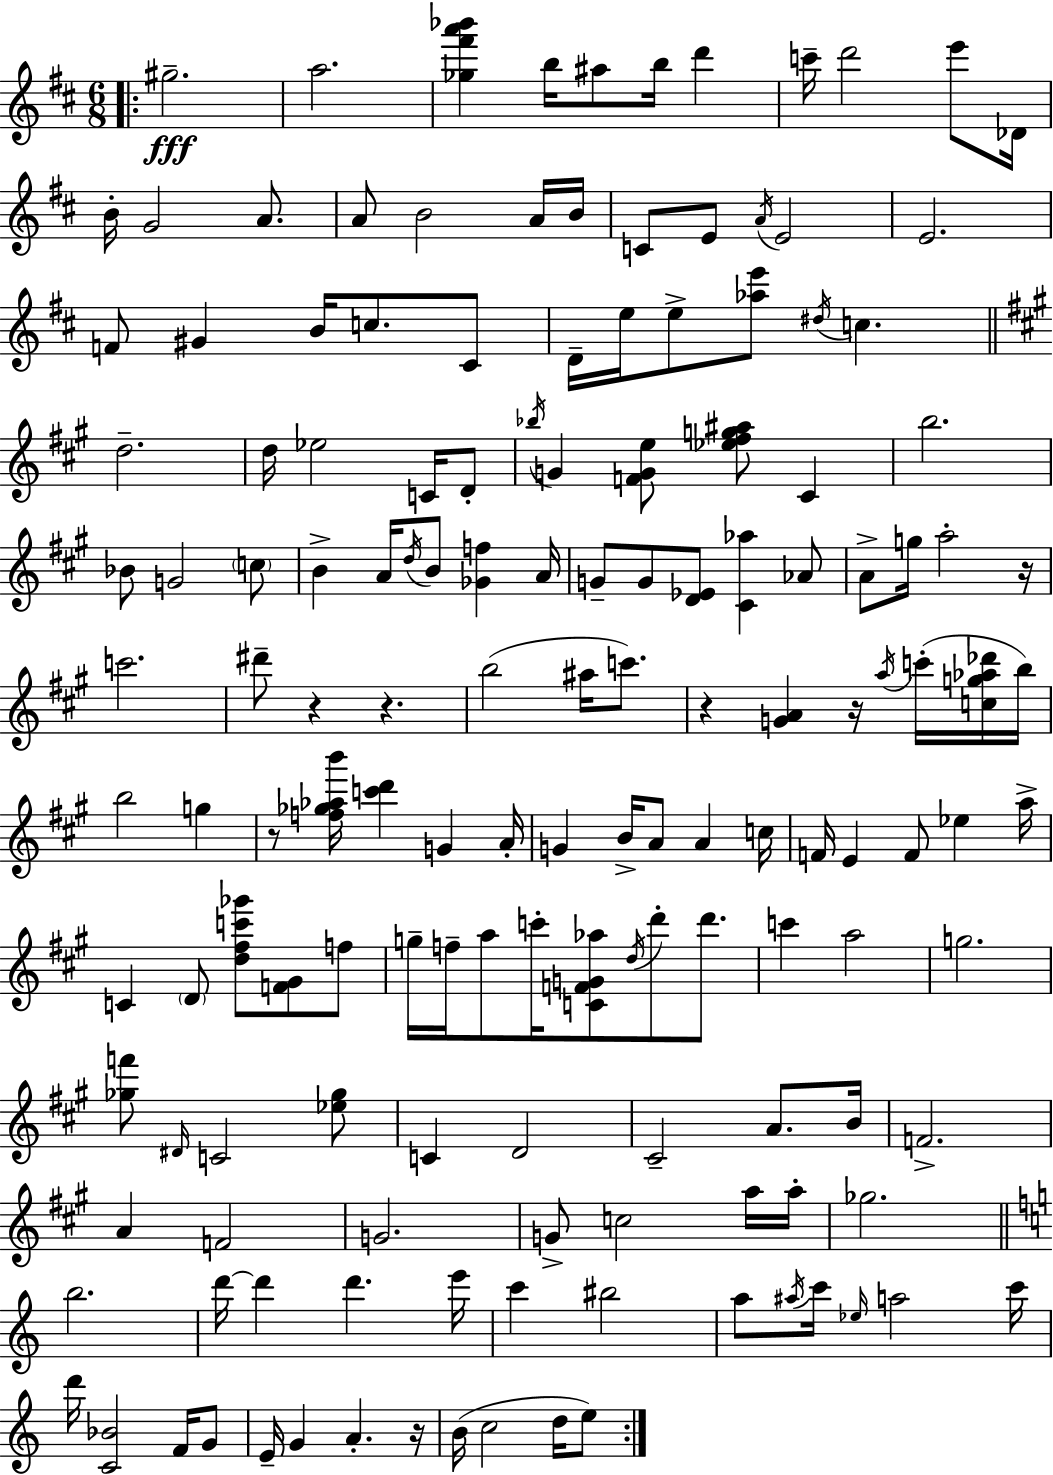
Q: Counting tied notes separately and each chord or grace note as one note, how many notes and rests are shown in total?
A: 153